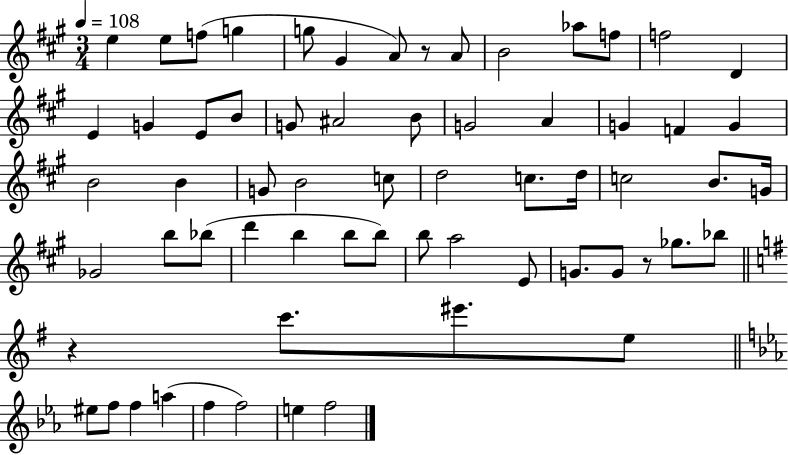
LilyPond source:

{
  \clef treble
  \numericTimeSignature
  \time 3/4
  \key a \major
  \tempo 4 = 108
  e''4 e''8 f''8( g''4 | g''8 gis'4 a'8) r8 a'8 | b'2 aes''8 f''8 | f''2 d'4 | \break e'4 g'4 e'8 b'8 | g'8 ais'2 b'8 | g'2 a'4 | g'4 f'4 g'4 | \break b'2 b'4 | g'8 b'2 c''8 | d''2 c''8. d''16 | c''2 b'8. g'16 | \break ges'2 b''8 bes''8( | d'''4 b''4 b''8 b''8) | b''8 a''2 e'8 | g'8. g'8 r8 ges''8. bes''8 | \break \bar "||" \break \key g \major r4 c'''8. eis'''8. e''8 | \bar "||" \break \key ees \major eis''8 f''8 f''4 a''4( | f''4 f''2) | e''4 f''2 | \bar "|."
}